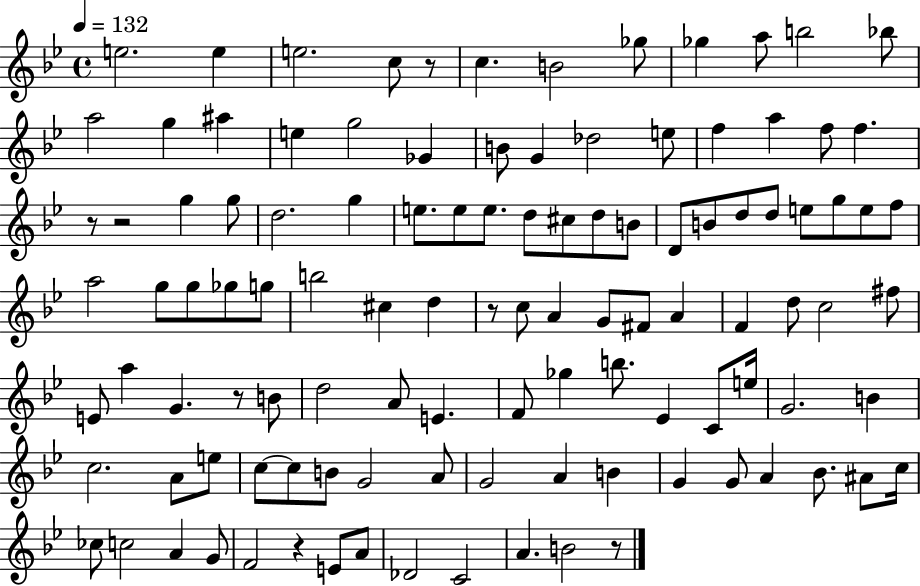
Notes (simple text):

E5/h. E5/q E5/h. C5/e R/e C5/q. B4/h Gb5/e Gb5/q A5/e B5/h Bb5/e A5/h G5/q A#5/q E5/q G5/h Gb4/q B4/e G4/q Db5/h E5/e F5/q A5/q F5/e F5/q. R/e R/h G5/q G5/e D5/h. G5/q E5/e. E5/e E5/e. D5/e C#5/e D5/e B4/e D4/e B4/e D5/e D5/e E5/e G5/e E5/e F5/e A5/h G5/e G5/e Gb5/e G5/e B5/h C#5/q D5/q R/e C5/e A4/q G4/e F#4/e A4/q F4/q D5/e C5/h F#5/e E4/e A5/q G4/q. R/e B4/e D5/h A4/e E4/q. F4/e Gb5/q B5/e. Eb4/q C4/e E5/s G4/h. B4/q C5/h. A4/e E5/e C5/e C5/e B4/e G4/h A4/e G4/h A4/q B4/q G4/q G4/e A4/q Bb4/e. A#4/e C5/s Cb5/e C5/h A4/q G4/e F4/h R/q E4/e A4/e Db4/h C4/h A4/q. B4/h R/e